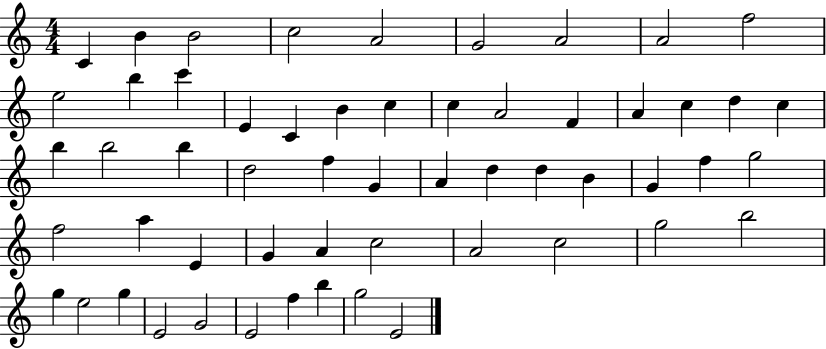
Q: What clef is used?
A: treble